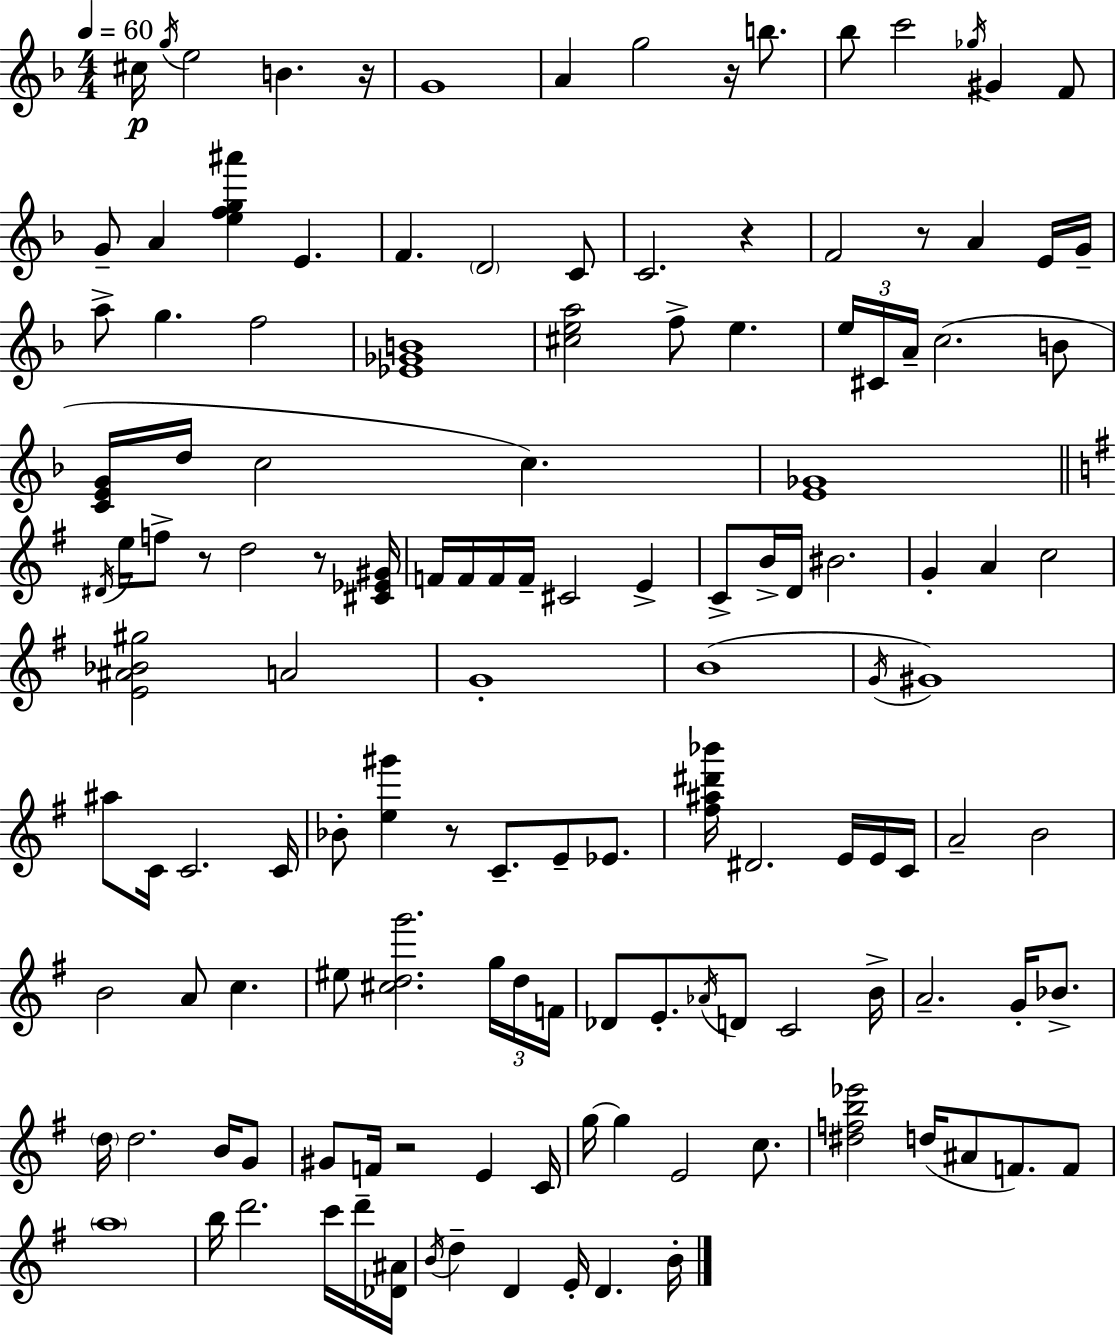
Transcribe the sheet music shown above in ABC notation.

X:1
T:
M:4/4
L:1/8
Q:1/4=60
K:F
!p!^c/2 {/g/2} e4 =B3 z/2 | G8 | A2 g4 z/2 =b3/2 | b c'4 {/_g/2} ^G2 F |
!tenuto!G A2 [efg^a']2 E3 | F3 D4 C | C6 z2 | F4 z A2 E/2 !tenuto!G/2 |
!accent!a g3 f4 | [_E_G=B]8 | [^cea]4 !accent!f e3 | (3e/2 ^C/2 !tenuto!A/2 (=c6 =B |
[CEG]/2 d/2 c4 c3) | [E_G]8 ||
K:G
{/^D/2} e/2 !accent!=f z =d4 z [^C_E^G]/2 | =F/2 =F/2 =F/2 !tenuto!=F/2 ^C4 !accent!E2 | !accent!C !accent!B/2 D/2 ^B6 | .G2 A2 c4 |
[E^A_B^g]4 =A4 | .G8 | (B8 | {/G/2} ^G8) |
^a C/2 C6 C/2 | ._B [e^g']2 z !tenuto!C3/2 !tenuto!E _E3/2 | [f^a^d'_b']/2 ^D6 E/2 E/2 C/2 | !tenuto!A4 B4 |
B4 A c3 | ^e [^cdg']6 (3g/2 d/2 =F/2 | _D .E3/2 {/_A/2} =D C4 !accent!B/2 | !tenuto!A6 .G/2 !accent!_B3/2 |
d/2 d6 B/2 G | ^G =F/2 z4 E2 C/2 | g/2- g2 E4 c3/2 | [^d=fb_e']4 (=d/2 ^A =F3/2) =F |
a8 | b/2 d'6 c'/2 !tenuto!d'/2 [_D^A]/2 | {/B/2} !tenuto!d2 D2 .E/2 D3 .B/2 |]